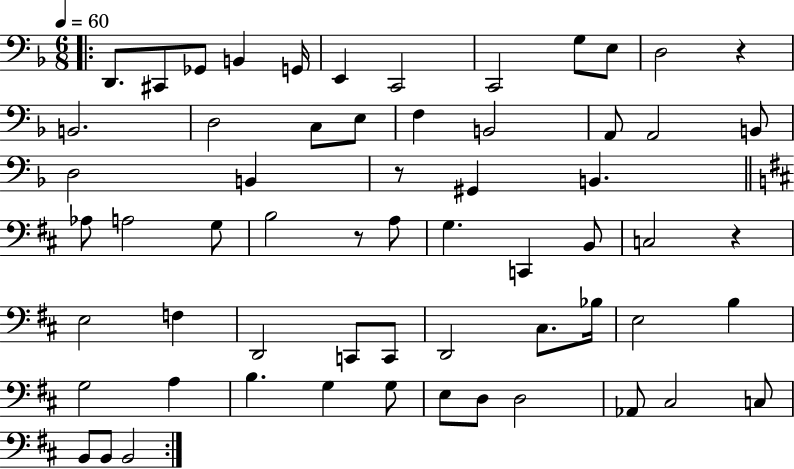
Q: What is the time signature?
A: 6/8